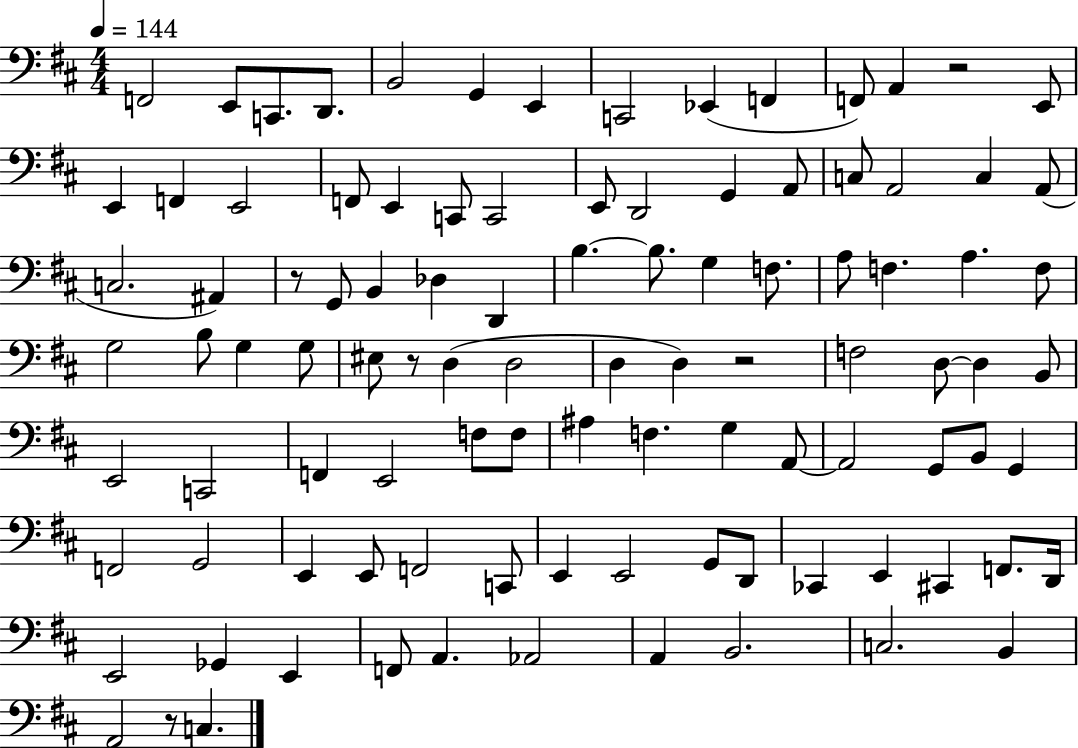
{
  \clef bass
  \numericTimeSignature
  \time 4/4
  \key d \major
  \tempo 4 = 144
  f,2 e,8 c,8. d,8. | b,2 g,4 e,4 | c,2 ees,4( f,4 | f,8) a,4 r2 e,8 | \break e,4 f,4 e,2 | f,8 e,4 c,8 c,2 | e,8 d,2 g,4 a,8 | c8 a,2 c4 a,8( | \break c2. ais,4) | r8 g,8 b,4 des4 d,4 | b4.~ b8. g4 f8. | a8 f4. a4. f8 | \break g2 b8 g4 g8 | eis8 r8 d4( d2 | d4 d4) r2 | f2 d8~ d4 b,8 | \break e,2 c,2 | f,4 e,2 f8 f8 | ais4 f4. g4 a,8~ | a,2 g,8 b,8 g,4 | \break f,2 g,2 | e,4 e,8 f,2 c,8 | e,4 e,2 g,8 d,8 | ces,4 e,4 cis,4 f,8. d,16 | \break e,2 ges,4 e,4 | f,8 a,4. aes,2 | a,4 b,2. | c2. b,4 | \break a,2 r8 c4. | \bar "|."
}